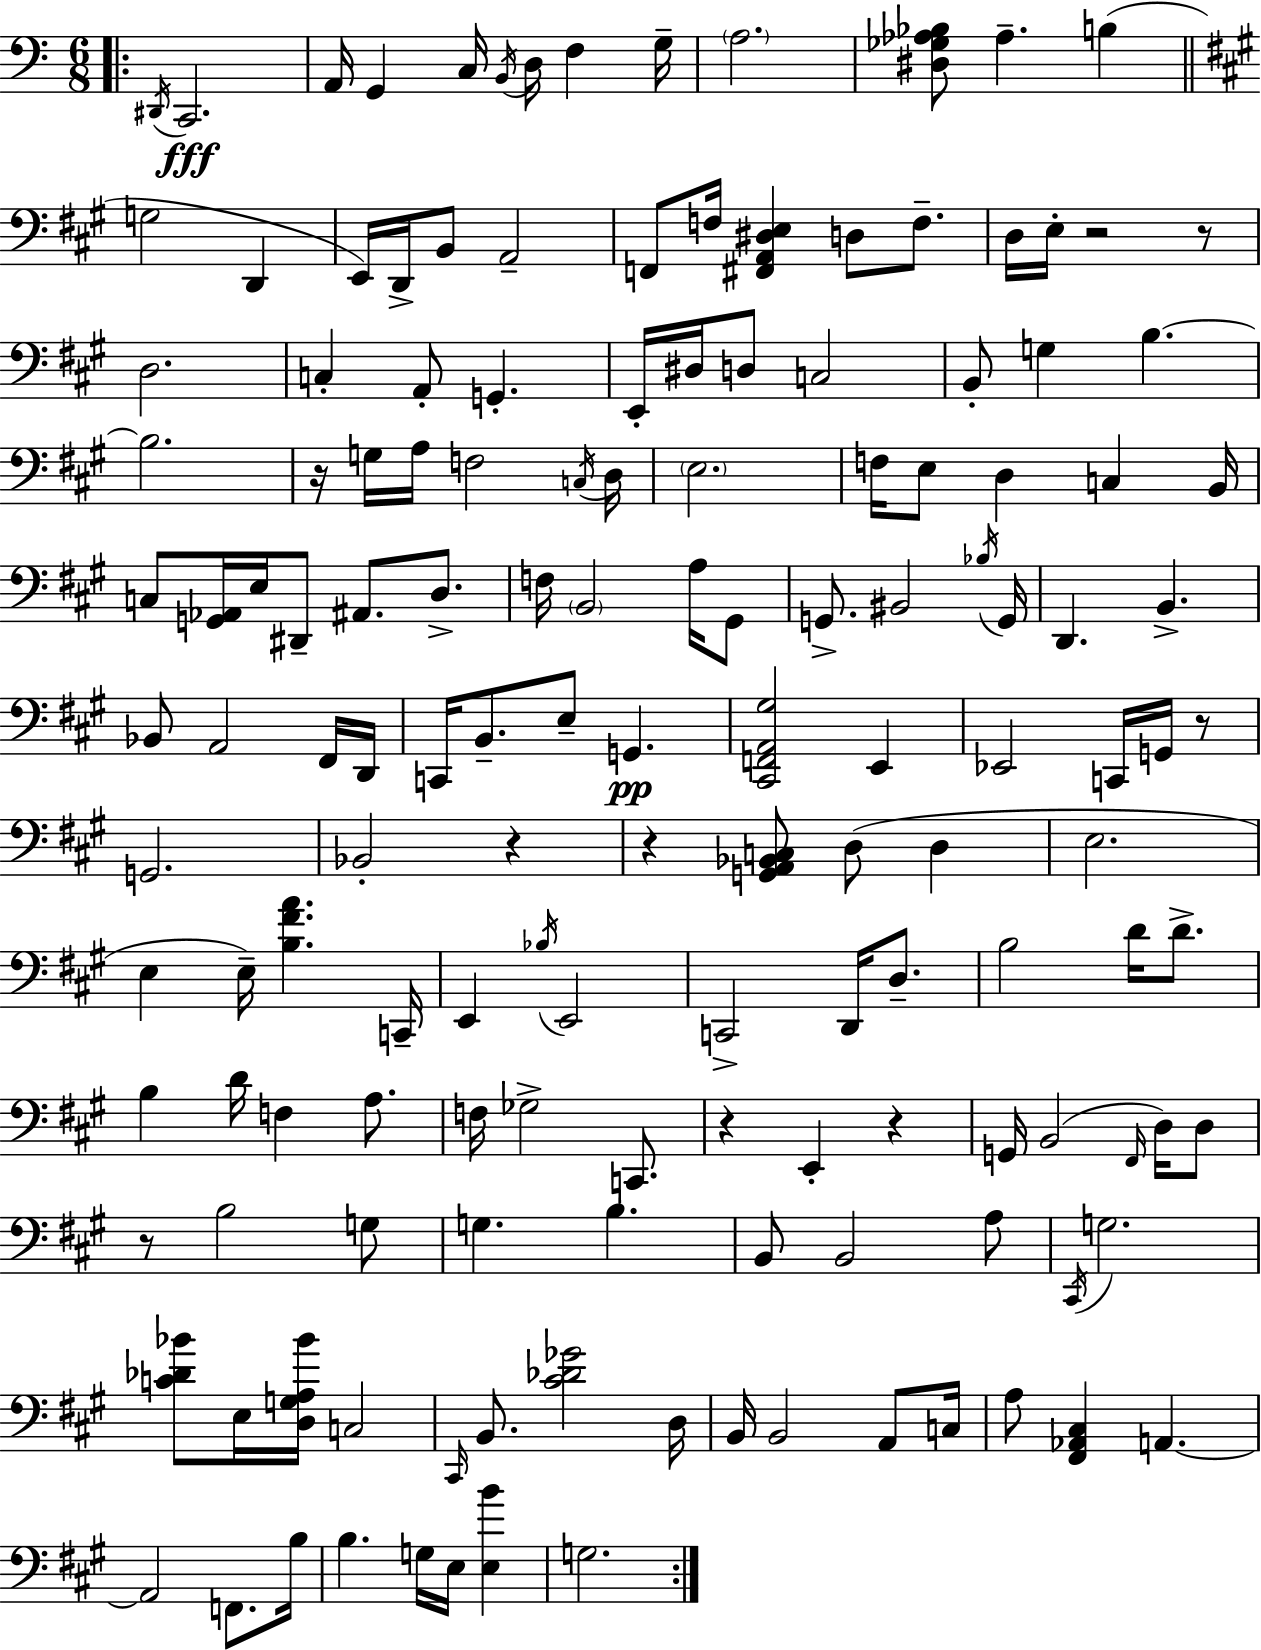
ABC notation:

X:1
T:
M:6/8
L:1/8
K:C clef=bass
|: {/^D,,/2} !fff!C,,6 | A,,/2 G,,2 C,/2 {/B,,/2} D,/2 F,2 !tenuto!G,/2 | A,6 | [^D,_G,_A,_B,] !tenuto!_A,3 (=B,2 ||
K:A clef=bass
=G,4 D,,2 | E,,/2) !accent!D,,/2 B,, !tenuto!A,,4 | =F,, =F,/2 [^F,,A,,^D,E,]2 =D, !tenuto!=F,3/2 | D,/2 .E,/2 z4 z |
D,6 | .=C,2 .A,, .=G,,3 | .E,,/2 ^D,/2 =D, =C,4 | .B,, =G,2 B,3- |
B,6 | z/2 =G,/2 A,/2 =F,4 {/=C,/2} D,/2 | E,6 | =F,/2 E, D,2 =C,2 B,,/2 |
=C, [=G,,_A,,]/2 E,/2 !tenuto!^D,, ^A,,3/2 !accent!=D,3/2 | =F,/2 B,,4 A,/2 G,, | !accent!=G,,3/2 ^B,,4 {/_B,/2} =G,,/2 | D,,3 !accent!B,,3 |
_B,, A,,4 F,,/2 D,,/2 | =C,,/2 !tenuto!B,,3/2 !tenuto!E, !pp!=G,,3 | [C,,=F,,A,,G,]4 E,,2 | _E,,4 =C,,/2 =G,,/2 z |
=G,,6 | ._B,,4 z2 | z2 [=G,,A,,_B,,=C,] (D, D,2 | E,6 |
E,2 !tenuto!E,/2) [B,FA]3 !tenuto!=C,,/2 | E,,2 {/_B,/2} E,,4 | !accent!=C,,4 D,,/2 !tenuto!D,3/2 | B,4 D/2 !accent!D3/2 |
B,2 D/2 =F,2 A,3/2 | =F,/2 !accent!_G,4 =C,,3/2 | z2 .E,,2 z2 | =G,,/2 (B,,4 {F,,/2} D,/2) D, |
z B,4 =G, | =G,3 B,3 | B,, B,,4 A, | {/C,,/2} =G,6 |
[=C_D_B] E,/2 [=D,=G,A,_B]/2 =C,4 | {C,,/2} B,,3/2 [C_D_G]4 =D,/2 | B,,/2 B,,4 A,, =C,/2 | A, [F,,_A,,C,]2 =A,,3- |
A,,4 =F,,3/2 B,/2 | B,3 =G,/2 E,/2 [E,B]2 | =G,6 :|